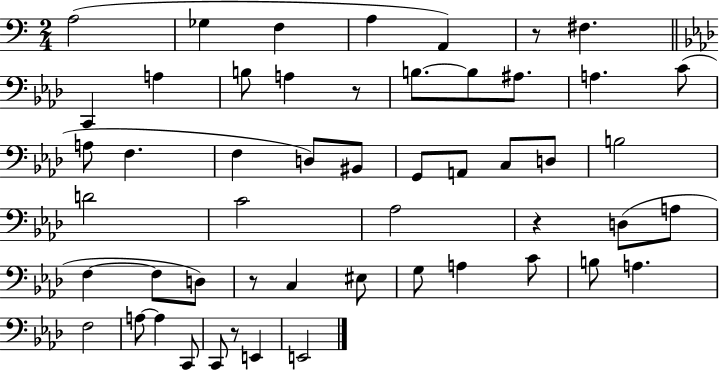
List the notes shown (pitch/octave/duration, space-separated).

A3/h Gb3/q F3/q A3/q A2/q R/e F#3/q. C2/q A3/q B3/e A3/q R/e B3/e. B3/e A#3/e. A3/q. C4/e A3/e F3/q. F3/q D3/e B#2/e G2/e A2/e C3/e D3/e B3/h D4/h C4/h Ab3/h R/q D3/e A3/e F3/q F3/e D3/e R/e C3/q E#3/e G3/e A3/q C4/e B3/e A3/q. F3/h A3/e A3/q C2/e C2/e R/e E2/q E2/h